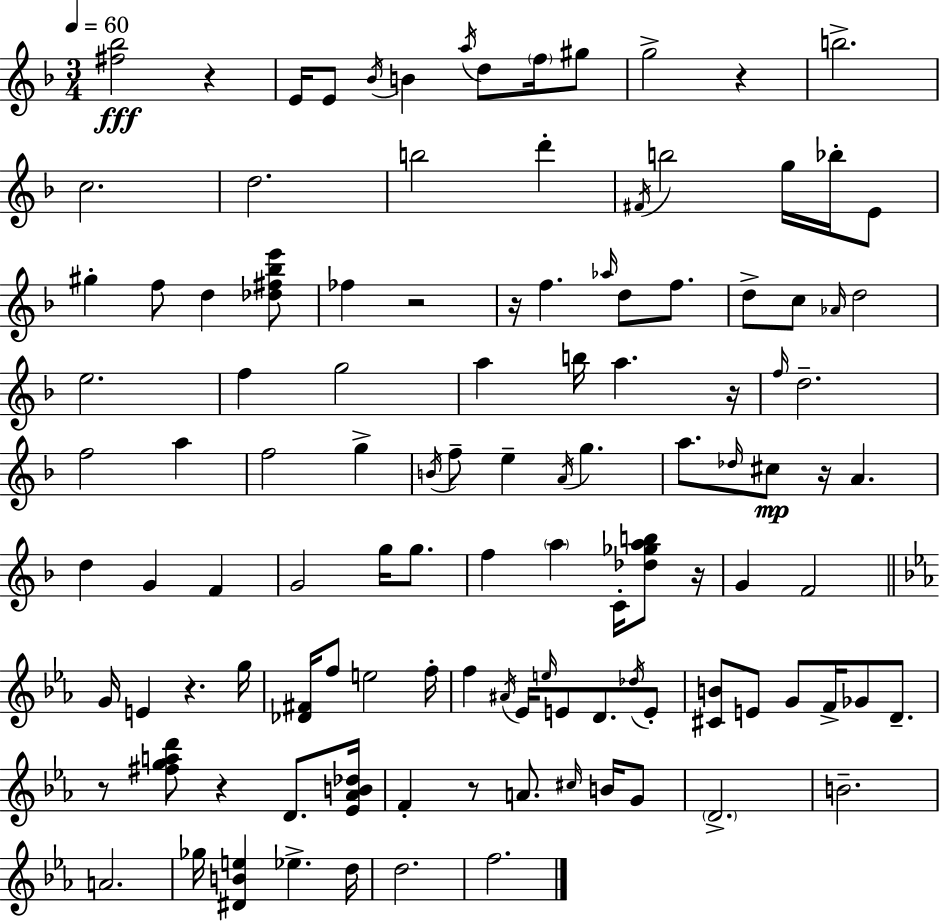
[F#5,Bb5]/h R/q E4/s E4/e {Bb4/s} B4/q {A5/s} D5/e F5/s G#5/e G5/h R/q B5/h. C5/h. D5/h. B5/h D6/q {F#4/s} B5/h G5/s Bb5/s E4/e G#5/q F5/e D5/q [Db5,F#5,Bb5,E6]/e Fb5/q R/h R/s F5/q. {Ab5/s} D5/e F5/e. D5/e C5/e {Ab4/s} D5/h E5/h. F5/q G5/h A5/q B5/s A5/q. R/s {F5/s} D5/h. F5/h A5/q F5/h G5/q {B4/s} F5/e E5/q {A4/s} G5/q. A5/e. {Db5/s} C#5/e R/s A4/q. D5/q G4/q F4/q G4/h G5/s G5/e. F5/q A5/q C4/s [Db5,Gb5,A5,B5]/e R/s G4/q F4/h G4/s E4/q R/q. G5/s [Db4,F#4]/s F5/e E5/h F5/s F5/q {A#4/s} Eb4/s {E5/s} E4/e D4/e. {Db5/s} E4/e [C#4,B4]/e E4/e G4/e F4/s Gb4/e D4/e. R/e [F#5,G5,A5,D6]/e R/q D4/e. [Eb4,Ab4,B4,Db5]/s F4/q R/e A4/e. {C#5/s} B4/s G4/e D4/h. B4/h. A4/h. Gb5/s [D#4,B4,E5]/q Eb5/q. D5/s D5/h. F5/h.